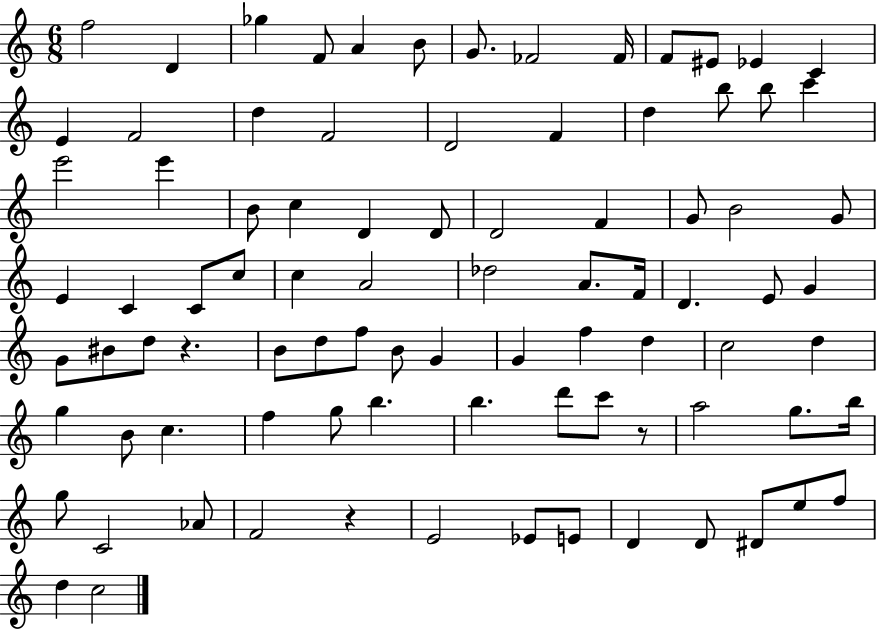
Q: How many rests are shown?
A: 3